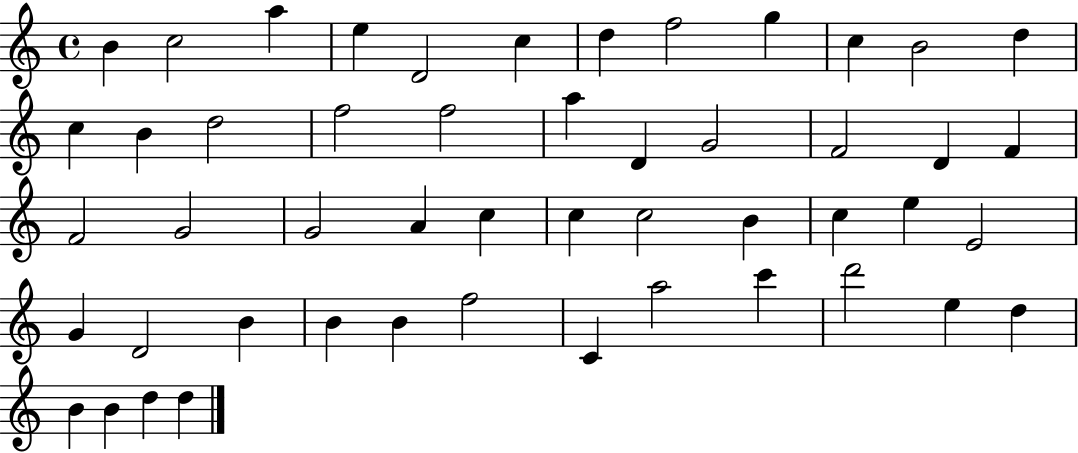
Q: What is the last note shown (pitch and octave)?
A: D5